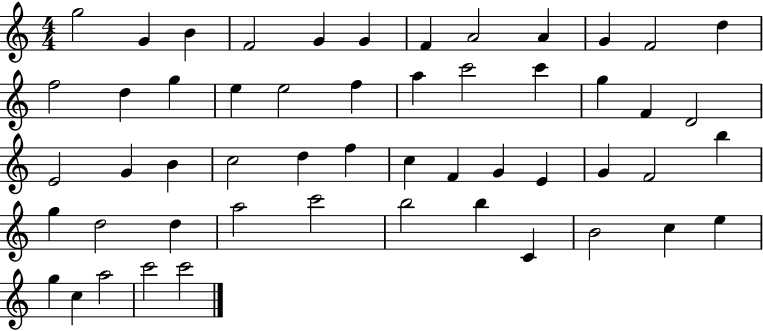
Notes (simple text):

G5/h G4/q B4/q F4/h G4/q G4/q F4/q A4/h A4/q G4/q F4/h D5/q F5/h D5/q G5/q E5/q E5/h F5/q A5/q C6/h C6/q G5/q F4/q D4/h E4/h G4/q B4/q C5/h D5/q F5/q C5/q F4/q G4/q E4/q G4/q F4/h B5/q G5/q D5/h D5/q A5/h C6/h B5/h B5/q C4/q B4/h C5/q E5/q G5/q C5/q A5/h C6/h C6/h